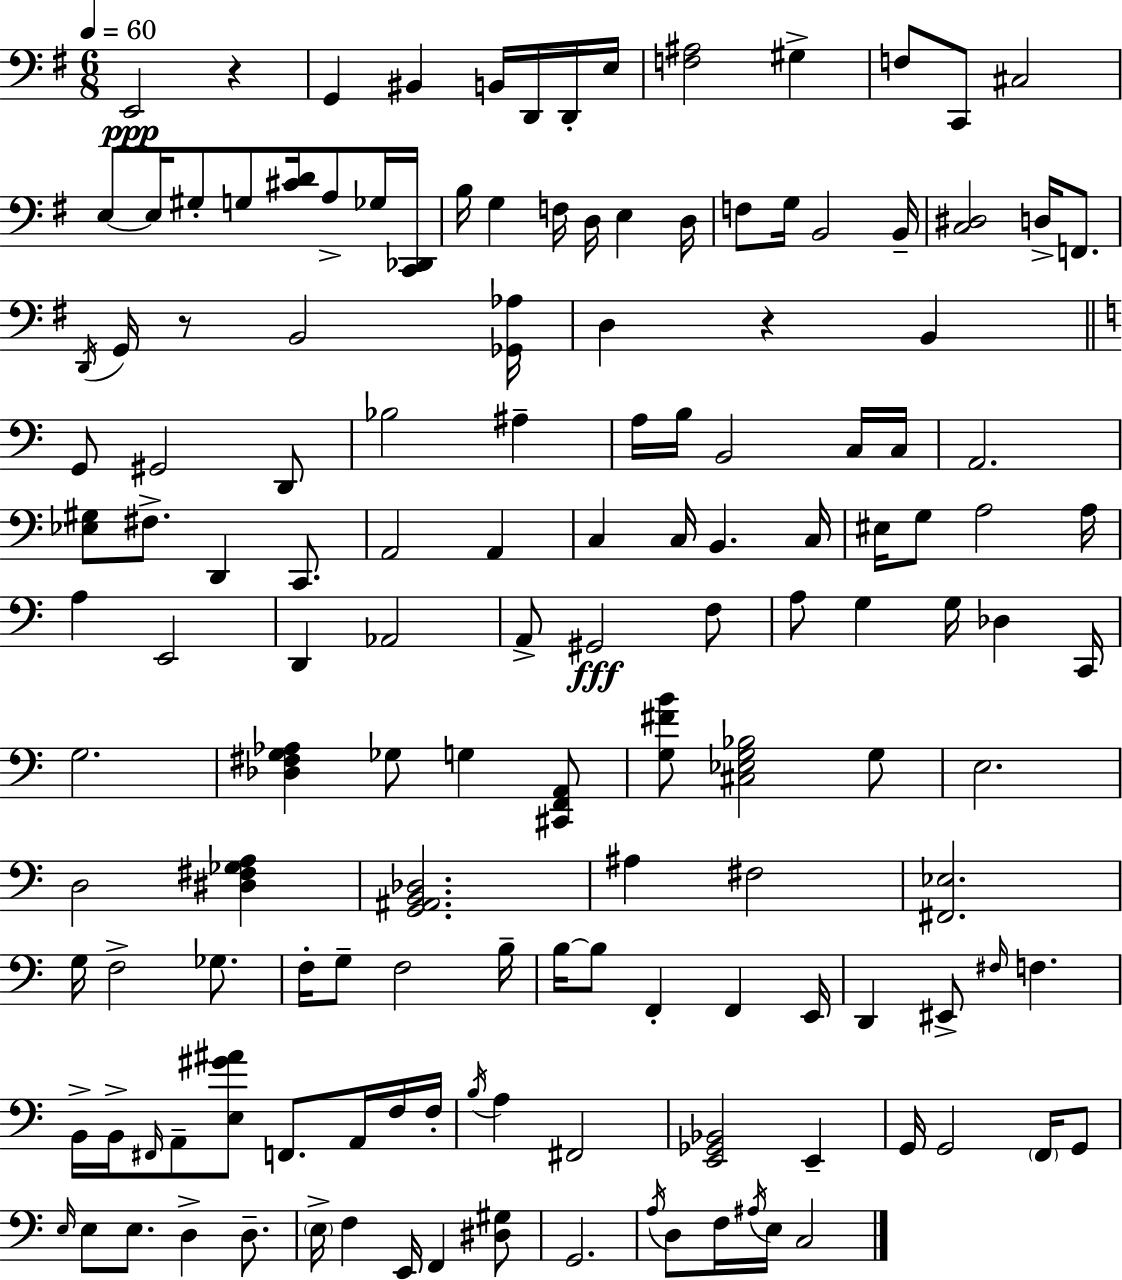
E2/h R/q G2/q B#2/q B2/s D2/s D2/s E3/s [F3,A#3]/h G#3/q F3/e C2/e C#3/h E3/e E3/s G#3/e G3/e [C#4,D4]/s A3/e Gb3/s [C2,Db2]/s B3/s G3/q F3/s D3/s E3/q D3/s F3/e G3/s B2/h B2/s [C3,D#3]/h D3/s F2/e. {D2/s} G2/s R/e B2/h [Gb2,Ab3]/s D3/q R/q B2/q G2/e G#2/h D2/e Bb3/h A#3/q A3/s B3/s B2/h C3/s C3/s A2/h. [Eb3,G#3]/e F#3/e. D2/q C2/e. A2/h A2/q C3/q C3/s B2/q. C3/s E#3/s G3/e A3/h A3/s A3/q E2/h D2/q Ab2/h A2/e G#2/h F3/e A3/e G3/q G3/s Db3/q C2/s G3/h. [Db3,F#3,G3,Ab3]/q Gb3/e G3/q [C#2,F2,A2]/e [G3,F#4,B4]/e [C#3,Eb3,G3,Bb3]/h G3/e E3/h. D3/h [D#3,F#3,Gb3,A3]/q [G2,A#2,B2,Db3]/h. A#3/q F#3/h [F#2,Eb3]/h. G3/s F3/h Gb3/e. F3/s G3/e F3/h B3/s B3/s B3/e F2/q F2/q E2/s D2/q E#2/e {F#3/s} F3/q. B2/s B2/s {F#2/s} A2/e [E3,G#4,A#4]/e F2/e. A2/s F3/s F3/s {B3/s} A3/q F#2/h [E2,Gb2,Bb2]/h E2/q G2/s G2/h F2/s G2/e {E3/s} E3/e E3/e. D3/q D3/e. E3/s F3/q E2/s F2/q [D#3,G#3]/e G2/h. {A3/s} D3/e F3/s {A#3/s} E3/s C3/h